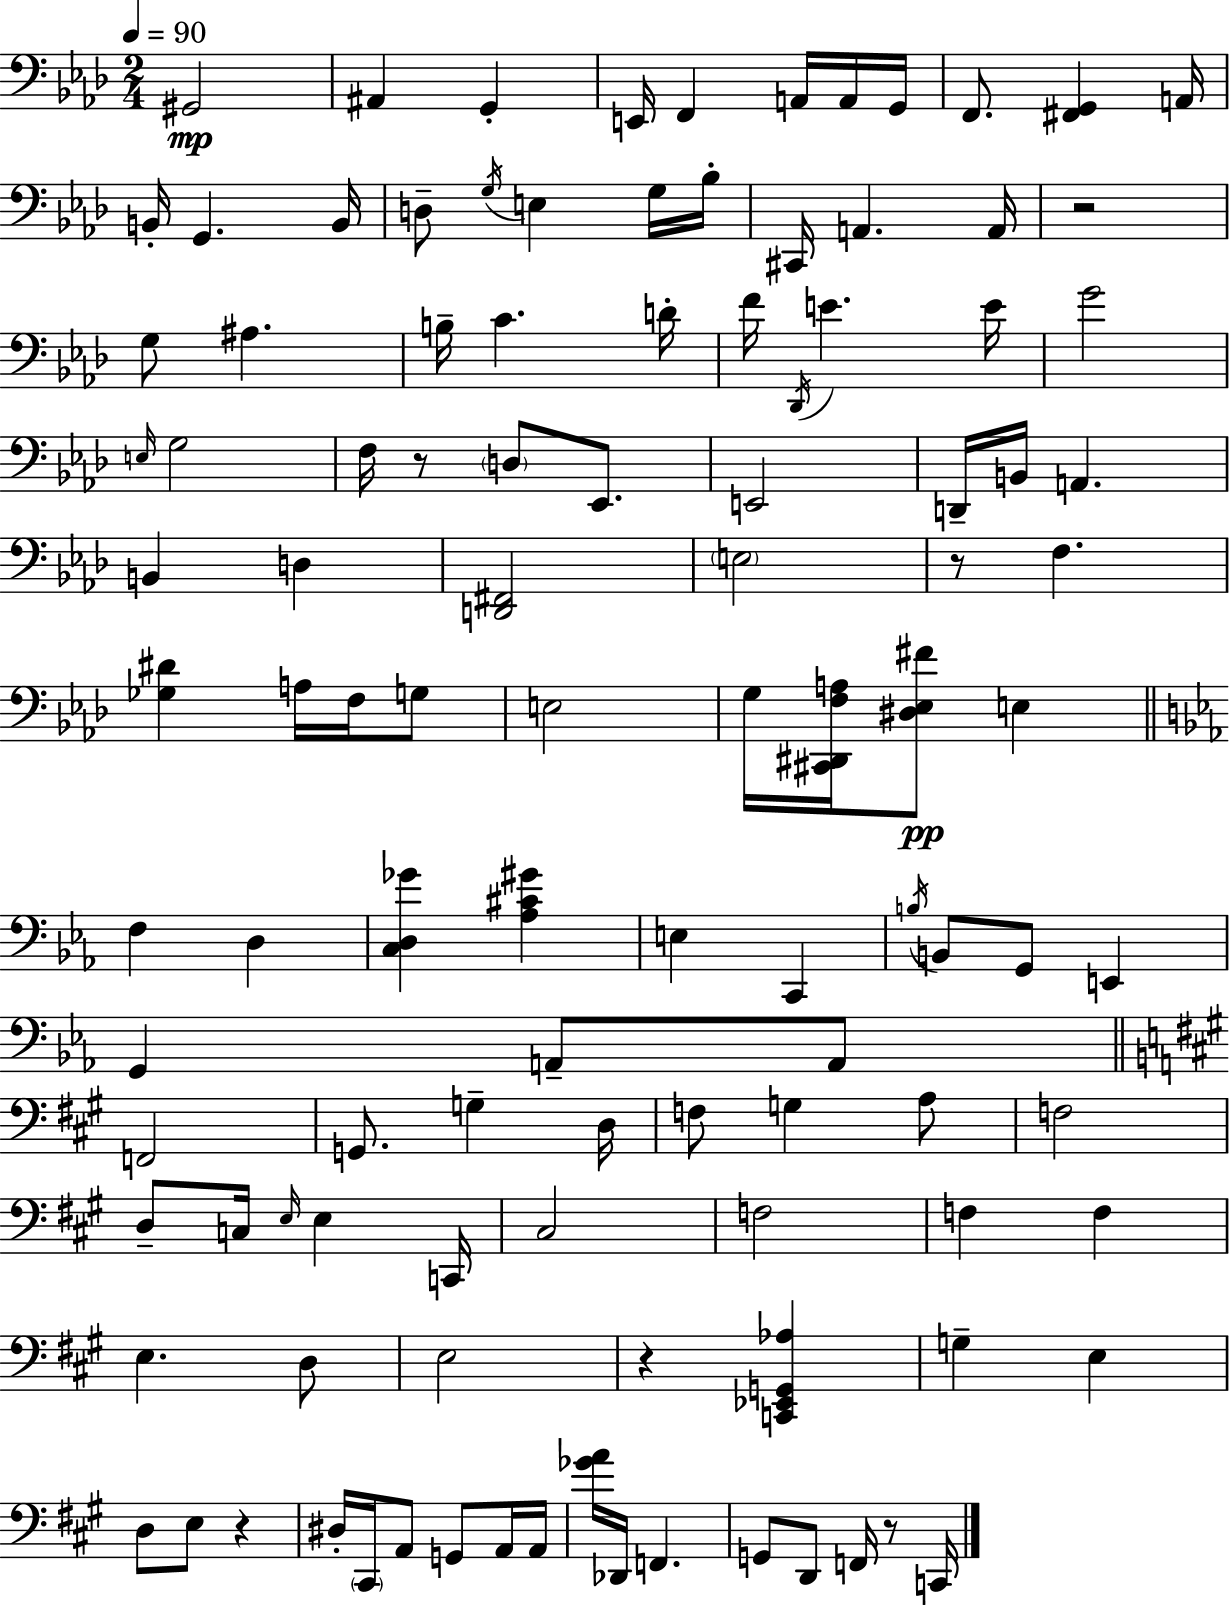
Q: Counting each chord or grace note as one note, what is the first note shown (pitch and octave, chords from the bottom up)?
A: G#2